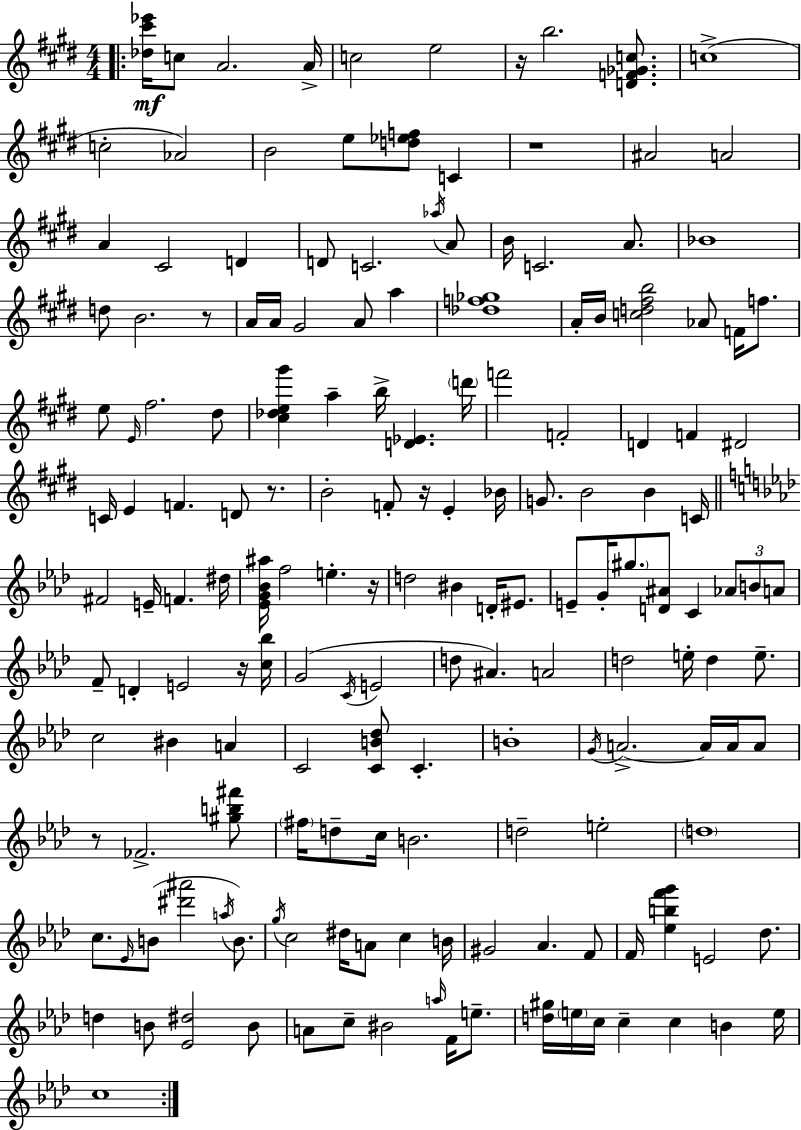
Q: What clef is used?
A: treble